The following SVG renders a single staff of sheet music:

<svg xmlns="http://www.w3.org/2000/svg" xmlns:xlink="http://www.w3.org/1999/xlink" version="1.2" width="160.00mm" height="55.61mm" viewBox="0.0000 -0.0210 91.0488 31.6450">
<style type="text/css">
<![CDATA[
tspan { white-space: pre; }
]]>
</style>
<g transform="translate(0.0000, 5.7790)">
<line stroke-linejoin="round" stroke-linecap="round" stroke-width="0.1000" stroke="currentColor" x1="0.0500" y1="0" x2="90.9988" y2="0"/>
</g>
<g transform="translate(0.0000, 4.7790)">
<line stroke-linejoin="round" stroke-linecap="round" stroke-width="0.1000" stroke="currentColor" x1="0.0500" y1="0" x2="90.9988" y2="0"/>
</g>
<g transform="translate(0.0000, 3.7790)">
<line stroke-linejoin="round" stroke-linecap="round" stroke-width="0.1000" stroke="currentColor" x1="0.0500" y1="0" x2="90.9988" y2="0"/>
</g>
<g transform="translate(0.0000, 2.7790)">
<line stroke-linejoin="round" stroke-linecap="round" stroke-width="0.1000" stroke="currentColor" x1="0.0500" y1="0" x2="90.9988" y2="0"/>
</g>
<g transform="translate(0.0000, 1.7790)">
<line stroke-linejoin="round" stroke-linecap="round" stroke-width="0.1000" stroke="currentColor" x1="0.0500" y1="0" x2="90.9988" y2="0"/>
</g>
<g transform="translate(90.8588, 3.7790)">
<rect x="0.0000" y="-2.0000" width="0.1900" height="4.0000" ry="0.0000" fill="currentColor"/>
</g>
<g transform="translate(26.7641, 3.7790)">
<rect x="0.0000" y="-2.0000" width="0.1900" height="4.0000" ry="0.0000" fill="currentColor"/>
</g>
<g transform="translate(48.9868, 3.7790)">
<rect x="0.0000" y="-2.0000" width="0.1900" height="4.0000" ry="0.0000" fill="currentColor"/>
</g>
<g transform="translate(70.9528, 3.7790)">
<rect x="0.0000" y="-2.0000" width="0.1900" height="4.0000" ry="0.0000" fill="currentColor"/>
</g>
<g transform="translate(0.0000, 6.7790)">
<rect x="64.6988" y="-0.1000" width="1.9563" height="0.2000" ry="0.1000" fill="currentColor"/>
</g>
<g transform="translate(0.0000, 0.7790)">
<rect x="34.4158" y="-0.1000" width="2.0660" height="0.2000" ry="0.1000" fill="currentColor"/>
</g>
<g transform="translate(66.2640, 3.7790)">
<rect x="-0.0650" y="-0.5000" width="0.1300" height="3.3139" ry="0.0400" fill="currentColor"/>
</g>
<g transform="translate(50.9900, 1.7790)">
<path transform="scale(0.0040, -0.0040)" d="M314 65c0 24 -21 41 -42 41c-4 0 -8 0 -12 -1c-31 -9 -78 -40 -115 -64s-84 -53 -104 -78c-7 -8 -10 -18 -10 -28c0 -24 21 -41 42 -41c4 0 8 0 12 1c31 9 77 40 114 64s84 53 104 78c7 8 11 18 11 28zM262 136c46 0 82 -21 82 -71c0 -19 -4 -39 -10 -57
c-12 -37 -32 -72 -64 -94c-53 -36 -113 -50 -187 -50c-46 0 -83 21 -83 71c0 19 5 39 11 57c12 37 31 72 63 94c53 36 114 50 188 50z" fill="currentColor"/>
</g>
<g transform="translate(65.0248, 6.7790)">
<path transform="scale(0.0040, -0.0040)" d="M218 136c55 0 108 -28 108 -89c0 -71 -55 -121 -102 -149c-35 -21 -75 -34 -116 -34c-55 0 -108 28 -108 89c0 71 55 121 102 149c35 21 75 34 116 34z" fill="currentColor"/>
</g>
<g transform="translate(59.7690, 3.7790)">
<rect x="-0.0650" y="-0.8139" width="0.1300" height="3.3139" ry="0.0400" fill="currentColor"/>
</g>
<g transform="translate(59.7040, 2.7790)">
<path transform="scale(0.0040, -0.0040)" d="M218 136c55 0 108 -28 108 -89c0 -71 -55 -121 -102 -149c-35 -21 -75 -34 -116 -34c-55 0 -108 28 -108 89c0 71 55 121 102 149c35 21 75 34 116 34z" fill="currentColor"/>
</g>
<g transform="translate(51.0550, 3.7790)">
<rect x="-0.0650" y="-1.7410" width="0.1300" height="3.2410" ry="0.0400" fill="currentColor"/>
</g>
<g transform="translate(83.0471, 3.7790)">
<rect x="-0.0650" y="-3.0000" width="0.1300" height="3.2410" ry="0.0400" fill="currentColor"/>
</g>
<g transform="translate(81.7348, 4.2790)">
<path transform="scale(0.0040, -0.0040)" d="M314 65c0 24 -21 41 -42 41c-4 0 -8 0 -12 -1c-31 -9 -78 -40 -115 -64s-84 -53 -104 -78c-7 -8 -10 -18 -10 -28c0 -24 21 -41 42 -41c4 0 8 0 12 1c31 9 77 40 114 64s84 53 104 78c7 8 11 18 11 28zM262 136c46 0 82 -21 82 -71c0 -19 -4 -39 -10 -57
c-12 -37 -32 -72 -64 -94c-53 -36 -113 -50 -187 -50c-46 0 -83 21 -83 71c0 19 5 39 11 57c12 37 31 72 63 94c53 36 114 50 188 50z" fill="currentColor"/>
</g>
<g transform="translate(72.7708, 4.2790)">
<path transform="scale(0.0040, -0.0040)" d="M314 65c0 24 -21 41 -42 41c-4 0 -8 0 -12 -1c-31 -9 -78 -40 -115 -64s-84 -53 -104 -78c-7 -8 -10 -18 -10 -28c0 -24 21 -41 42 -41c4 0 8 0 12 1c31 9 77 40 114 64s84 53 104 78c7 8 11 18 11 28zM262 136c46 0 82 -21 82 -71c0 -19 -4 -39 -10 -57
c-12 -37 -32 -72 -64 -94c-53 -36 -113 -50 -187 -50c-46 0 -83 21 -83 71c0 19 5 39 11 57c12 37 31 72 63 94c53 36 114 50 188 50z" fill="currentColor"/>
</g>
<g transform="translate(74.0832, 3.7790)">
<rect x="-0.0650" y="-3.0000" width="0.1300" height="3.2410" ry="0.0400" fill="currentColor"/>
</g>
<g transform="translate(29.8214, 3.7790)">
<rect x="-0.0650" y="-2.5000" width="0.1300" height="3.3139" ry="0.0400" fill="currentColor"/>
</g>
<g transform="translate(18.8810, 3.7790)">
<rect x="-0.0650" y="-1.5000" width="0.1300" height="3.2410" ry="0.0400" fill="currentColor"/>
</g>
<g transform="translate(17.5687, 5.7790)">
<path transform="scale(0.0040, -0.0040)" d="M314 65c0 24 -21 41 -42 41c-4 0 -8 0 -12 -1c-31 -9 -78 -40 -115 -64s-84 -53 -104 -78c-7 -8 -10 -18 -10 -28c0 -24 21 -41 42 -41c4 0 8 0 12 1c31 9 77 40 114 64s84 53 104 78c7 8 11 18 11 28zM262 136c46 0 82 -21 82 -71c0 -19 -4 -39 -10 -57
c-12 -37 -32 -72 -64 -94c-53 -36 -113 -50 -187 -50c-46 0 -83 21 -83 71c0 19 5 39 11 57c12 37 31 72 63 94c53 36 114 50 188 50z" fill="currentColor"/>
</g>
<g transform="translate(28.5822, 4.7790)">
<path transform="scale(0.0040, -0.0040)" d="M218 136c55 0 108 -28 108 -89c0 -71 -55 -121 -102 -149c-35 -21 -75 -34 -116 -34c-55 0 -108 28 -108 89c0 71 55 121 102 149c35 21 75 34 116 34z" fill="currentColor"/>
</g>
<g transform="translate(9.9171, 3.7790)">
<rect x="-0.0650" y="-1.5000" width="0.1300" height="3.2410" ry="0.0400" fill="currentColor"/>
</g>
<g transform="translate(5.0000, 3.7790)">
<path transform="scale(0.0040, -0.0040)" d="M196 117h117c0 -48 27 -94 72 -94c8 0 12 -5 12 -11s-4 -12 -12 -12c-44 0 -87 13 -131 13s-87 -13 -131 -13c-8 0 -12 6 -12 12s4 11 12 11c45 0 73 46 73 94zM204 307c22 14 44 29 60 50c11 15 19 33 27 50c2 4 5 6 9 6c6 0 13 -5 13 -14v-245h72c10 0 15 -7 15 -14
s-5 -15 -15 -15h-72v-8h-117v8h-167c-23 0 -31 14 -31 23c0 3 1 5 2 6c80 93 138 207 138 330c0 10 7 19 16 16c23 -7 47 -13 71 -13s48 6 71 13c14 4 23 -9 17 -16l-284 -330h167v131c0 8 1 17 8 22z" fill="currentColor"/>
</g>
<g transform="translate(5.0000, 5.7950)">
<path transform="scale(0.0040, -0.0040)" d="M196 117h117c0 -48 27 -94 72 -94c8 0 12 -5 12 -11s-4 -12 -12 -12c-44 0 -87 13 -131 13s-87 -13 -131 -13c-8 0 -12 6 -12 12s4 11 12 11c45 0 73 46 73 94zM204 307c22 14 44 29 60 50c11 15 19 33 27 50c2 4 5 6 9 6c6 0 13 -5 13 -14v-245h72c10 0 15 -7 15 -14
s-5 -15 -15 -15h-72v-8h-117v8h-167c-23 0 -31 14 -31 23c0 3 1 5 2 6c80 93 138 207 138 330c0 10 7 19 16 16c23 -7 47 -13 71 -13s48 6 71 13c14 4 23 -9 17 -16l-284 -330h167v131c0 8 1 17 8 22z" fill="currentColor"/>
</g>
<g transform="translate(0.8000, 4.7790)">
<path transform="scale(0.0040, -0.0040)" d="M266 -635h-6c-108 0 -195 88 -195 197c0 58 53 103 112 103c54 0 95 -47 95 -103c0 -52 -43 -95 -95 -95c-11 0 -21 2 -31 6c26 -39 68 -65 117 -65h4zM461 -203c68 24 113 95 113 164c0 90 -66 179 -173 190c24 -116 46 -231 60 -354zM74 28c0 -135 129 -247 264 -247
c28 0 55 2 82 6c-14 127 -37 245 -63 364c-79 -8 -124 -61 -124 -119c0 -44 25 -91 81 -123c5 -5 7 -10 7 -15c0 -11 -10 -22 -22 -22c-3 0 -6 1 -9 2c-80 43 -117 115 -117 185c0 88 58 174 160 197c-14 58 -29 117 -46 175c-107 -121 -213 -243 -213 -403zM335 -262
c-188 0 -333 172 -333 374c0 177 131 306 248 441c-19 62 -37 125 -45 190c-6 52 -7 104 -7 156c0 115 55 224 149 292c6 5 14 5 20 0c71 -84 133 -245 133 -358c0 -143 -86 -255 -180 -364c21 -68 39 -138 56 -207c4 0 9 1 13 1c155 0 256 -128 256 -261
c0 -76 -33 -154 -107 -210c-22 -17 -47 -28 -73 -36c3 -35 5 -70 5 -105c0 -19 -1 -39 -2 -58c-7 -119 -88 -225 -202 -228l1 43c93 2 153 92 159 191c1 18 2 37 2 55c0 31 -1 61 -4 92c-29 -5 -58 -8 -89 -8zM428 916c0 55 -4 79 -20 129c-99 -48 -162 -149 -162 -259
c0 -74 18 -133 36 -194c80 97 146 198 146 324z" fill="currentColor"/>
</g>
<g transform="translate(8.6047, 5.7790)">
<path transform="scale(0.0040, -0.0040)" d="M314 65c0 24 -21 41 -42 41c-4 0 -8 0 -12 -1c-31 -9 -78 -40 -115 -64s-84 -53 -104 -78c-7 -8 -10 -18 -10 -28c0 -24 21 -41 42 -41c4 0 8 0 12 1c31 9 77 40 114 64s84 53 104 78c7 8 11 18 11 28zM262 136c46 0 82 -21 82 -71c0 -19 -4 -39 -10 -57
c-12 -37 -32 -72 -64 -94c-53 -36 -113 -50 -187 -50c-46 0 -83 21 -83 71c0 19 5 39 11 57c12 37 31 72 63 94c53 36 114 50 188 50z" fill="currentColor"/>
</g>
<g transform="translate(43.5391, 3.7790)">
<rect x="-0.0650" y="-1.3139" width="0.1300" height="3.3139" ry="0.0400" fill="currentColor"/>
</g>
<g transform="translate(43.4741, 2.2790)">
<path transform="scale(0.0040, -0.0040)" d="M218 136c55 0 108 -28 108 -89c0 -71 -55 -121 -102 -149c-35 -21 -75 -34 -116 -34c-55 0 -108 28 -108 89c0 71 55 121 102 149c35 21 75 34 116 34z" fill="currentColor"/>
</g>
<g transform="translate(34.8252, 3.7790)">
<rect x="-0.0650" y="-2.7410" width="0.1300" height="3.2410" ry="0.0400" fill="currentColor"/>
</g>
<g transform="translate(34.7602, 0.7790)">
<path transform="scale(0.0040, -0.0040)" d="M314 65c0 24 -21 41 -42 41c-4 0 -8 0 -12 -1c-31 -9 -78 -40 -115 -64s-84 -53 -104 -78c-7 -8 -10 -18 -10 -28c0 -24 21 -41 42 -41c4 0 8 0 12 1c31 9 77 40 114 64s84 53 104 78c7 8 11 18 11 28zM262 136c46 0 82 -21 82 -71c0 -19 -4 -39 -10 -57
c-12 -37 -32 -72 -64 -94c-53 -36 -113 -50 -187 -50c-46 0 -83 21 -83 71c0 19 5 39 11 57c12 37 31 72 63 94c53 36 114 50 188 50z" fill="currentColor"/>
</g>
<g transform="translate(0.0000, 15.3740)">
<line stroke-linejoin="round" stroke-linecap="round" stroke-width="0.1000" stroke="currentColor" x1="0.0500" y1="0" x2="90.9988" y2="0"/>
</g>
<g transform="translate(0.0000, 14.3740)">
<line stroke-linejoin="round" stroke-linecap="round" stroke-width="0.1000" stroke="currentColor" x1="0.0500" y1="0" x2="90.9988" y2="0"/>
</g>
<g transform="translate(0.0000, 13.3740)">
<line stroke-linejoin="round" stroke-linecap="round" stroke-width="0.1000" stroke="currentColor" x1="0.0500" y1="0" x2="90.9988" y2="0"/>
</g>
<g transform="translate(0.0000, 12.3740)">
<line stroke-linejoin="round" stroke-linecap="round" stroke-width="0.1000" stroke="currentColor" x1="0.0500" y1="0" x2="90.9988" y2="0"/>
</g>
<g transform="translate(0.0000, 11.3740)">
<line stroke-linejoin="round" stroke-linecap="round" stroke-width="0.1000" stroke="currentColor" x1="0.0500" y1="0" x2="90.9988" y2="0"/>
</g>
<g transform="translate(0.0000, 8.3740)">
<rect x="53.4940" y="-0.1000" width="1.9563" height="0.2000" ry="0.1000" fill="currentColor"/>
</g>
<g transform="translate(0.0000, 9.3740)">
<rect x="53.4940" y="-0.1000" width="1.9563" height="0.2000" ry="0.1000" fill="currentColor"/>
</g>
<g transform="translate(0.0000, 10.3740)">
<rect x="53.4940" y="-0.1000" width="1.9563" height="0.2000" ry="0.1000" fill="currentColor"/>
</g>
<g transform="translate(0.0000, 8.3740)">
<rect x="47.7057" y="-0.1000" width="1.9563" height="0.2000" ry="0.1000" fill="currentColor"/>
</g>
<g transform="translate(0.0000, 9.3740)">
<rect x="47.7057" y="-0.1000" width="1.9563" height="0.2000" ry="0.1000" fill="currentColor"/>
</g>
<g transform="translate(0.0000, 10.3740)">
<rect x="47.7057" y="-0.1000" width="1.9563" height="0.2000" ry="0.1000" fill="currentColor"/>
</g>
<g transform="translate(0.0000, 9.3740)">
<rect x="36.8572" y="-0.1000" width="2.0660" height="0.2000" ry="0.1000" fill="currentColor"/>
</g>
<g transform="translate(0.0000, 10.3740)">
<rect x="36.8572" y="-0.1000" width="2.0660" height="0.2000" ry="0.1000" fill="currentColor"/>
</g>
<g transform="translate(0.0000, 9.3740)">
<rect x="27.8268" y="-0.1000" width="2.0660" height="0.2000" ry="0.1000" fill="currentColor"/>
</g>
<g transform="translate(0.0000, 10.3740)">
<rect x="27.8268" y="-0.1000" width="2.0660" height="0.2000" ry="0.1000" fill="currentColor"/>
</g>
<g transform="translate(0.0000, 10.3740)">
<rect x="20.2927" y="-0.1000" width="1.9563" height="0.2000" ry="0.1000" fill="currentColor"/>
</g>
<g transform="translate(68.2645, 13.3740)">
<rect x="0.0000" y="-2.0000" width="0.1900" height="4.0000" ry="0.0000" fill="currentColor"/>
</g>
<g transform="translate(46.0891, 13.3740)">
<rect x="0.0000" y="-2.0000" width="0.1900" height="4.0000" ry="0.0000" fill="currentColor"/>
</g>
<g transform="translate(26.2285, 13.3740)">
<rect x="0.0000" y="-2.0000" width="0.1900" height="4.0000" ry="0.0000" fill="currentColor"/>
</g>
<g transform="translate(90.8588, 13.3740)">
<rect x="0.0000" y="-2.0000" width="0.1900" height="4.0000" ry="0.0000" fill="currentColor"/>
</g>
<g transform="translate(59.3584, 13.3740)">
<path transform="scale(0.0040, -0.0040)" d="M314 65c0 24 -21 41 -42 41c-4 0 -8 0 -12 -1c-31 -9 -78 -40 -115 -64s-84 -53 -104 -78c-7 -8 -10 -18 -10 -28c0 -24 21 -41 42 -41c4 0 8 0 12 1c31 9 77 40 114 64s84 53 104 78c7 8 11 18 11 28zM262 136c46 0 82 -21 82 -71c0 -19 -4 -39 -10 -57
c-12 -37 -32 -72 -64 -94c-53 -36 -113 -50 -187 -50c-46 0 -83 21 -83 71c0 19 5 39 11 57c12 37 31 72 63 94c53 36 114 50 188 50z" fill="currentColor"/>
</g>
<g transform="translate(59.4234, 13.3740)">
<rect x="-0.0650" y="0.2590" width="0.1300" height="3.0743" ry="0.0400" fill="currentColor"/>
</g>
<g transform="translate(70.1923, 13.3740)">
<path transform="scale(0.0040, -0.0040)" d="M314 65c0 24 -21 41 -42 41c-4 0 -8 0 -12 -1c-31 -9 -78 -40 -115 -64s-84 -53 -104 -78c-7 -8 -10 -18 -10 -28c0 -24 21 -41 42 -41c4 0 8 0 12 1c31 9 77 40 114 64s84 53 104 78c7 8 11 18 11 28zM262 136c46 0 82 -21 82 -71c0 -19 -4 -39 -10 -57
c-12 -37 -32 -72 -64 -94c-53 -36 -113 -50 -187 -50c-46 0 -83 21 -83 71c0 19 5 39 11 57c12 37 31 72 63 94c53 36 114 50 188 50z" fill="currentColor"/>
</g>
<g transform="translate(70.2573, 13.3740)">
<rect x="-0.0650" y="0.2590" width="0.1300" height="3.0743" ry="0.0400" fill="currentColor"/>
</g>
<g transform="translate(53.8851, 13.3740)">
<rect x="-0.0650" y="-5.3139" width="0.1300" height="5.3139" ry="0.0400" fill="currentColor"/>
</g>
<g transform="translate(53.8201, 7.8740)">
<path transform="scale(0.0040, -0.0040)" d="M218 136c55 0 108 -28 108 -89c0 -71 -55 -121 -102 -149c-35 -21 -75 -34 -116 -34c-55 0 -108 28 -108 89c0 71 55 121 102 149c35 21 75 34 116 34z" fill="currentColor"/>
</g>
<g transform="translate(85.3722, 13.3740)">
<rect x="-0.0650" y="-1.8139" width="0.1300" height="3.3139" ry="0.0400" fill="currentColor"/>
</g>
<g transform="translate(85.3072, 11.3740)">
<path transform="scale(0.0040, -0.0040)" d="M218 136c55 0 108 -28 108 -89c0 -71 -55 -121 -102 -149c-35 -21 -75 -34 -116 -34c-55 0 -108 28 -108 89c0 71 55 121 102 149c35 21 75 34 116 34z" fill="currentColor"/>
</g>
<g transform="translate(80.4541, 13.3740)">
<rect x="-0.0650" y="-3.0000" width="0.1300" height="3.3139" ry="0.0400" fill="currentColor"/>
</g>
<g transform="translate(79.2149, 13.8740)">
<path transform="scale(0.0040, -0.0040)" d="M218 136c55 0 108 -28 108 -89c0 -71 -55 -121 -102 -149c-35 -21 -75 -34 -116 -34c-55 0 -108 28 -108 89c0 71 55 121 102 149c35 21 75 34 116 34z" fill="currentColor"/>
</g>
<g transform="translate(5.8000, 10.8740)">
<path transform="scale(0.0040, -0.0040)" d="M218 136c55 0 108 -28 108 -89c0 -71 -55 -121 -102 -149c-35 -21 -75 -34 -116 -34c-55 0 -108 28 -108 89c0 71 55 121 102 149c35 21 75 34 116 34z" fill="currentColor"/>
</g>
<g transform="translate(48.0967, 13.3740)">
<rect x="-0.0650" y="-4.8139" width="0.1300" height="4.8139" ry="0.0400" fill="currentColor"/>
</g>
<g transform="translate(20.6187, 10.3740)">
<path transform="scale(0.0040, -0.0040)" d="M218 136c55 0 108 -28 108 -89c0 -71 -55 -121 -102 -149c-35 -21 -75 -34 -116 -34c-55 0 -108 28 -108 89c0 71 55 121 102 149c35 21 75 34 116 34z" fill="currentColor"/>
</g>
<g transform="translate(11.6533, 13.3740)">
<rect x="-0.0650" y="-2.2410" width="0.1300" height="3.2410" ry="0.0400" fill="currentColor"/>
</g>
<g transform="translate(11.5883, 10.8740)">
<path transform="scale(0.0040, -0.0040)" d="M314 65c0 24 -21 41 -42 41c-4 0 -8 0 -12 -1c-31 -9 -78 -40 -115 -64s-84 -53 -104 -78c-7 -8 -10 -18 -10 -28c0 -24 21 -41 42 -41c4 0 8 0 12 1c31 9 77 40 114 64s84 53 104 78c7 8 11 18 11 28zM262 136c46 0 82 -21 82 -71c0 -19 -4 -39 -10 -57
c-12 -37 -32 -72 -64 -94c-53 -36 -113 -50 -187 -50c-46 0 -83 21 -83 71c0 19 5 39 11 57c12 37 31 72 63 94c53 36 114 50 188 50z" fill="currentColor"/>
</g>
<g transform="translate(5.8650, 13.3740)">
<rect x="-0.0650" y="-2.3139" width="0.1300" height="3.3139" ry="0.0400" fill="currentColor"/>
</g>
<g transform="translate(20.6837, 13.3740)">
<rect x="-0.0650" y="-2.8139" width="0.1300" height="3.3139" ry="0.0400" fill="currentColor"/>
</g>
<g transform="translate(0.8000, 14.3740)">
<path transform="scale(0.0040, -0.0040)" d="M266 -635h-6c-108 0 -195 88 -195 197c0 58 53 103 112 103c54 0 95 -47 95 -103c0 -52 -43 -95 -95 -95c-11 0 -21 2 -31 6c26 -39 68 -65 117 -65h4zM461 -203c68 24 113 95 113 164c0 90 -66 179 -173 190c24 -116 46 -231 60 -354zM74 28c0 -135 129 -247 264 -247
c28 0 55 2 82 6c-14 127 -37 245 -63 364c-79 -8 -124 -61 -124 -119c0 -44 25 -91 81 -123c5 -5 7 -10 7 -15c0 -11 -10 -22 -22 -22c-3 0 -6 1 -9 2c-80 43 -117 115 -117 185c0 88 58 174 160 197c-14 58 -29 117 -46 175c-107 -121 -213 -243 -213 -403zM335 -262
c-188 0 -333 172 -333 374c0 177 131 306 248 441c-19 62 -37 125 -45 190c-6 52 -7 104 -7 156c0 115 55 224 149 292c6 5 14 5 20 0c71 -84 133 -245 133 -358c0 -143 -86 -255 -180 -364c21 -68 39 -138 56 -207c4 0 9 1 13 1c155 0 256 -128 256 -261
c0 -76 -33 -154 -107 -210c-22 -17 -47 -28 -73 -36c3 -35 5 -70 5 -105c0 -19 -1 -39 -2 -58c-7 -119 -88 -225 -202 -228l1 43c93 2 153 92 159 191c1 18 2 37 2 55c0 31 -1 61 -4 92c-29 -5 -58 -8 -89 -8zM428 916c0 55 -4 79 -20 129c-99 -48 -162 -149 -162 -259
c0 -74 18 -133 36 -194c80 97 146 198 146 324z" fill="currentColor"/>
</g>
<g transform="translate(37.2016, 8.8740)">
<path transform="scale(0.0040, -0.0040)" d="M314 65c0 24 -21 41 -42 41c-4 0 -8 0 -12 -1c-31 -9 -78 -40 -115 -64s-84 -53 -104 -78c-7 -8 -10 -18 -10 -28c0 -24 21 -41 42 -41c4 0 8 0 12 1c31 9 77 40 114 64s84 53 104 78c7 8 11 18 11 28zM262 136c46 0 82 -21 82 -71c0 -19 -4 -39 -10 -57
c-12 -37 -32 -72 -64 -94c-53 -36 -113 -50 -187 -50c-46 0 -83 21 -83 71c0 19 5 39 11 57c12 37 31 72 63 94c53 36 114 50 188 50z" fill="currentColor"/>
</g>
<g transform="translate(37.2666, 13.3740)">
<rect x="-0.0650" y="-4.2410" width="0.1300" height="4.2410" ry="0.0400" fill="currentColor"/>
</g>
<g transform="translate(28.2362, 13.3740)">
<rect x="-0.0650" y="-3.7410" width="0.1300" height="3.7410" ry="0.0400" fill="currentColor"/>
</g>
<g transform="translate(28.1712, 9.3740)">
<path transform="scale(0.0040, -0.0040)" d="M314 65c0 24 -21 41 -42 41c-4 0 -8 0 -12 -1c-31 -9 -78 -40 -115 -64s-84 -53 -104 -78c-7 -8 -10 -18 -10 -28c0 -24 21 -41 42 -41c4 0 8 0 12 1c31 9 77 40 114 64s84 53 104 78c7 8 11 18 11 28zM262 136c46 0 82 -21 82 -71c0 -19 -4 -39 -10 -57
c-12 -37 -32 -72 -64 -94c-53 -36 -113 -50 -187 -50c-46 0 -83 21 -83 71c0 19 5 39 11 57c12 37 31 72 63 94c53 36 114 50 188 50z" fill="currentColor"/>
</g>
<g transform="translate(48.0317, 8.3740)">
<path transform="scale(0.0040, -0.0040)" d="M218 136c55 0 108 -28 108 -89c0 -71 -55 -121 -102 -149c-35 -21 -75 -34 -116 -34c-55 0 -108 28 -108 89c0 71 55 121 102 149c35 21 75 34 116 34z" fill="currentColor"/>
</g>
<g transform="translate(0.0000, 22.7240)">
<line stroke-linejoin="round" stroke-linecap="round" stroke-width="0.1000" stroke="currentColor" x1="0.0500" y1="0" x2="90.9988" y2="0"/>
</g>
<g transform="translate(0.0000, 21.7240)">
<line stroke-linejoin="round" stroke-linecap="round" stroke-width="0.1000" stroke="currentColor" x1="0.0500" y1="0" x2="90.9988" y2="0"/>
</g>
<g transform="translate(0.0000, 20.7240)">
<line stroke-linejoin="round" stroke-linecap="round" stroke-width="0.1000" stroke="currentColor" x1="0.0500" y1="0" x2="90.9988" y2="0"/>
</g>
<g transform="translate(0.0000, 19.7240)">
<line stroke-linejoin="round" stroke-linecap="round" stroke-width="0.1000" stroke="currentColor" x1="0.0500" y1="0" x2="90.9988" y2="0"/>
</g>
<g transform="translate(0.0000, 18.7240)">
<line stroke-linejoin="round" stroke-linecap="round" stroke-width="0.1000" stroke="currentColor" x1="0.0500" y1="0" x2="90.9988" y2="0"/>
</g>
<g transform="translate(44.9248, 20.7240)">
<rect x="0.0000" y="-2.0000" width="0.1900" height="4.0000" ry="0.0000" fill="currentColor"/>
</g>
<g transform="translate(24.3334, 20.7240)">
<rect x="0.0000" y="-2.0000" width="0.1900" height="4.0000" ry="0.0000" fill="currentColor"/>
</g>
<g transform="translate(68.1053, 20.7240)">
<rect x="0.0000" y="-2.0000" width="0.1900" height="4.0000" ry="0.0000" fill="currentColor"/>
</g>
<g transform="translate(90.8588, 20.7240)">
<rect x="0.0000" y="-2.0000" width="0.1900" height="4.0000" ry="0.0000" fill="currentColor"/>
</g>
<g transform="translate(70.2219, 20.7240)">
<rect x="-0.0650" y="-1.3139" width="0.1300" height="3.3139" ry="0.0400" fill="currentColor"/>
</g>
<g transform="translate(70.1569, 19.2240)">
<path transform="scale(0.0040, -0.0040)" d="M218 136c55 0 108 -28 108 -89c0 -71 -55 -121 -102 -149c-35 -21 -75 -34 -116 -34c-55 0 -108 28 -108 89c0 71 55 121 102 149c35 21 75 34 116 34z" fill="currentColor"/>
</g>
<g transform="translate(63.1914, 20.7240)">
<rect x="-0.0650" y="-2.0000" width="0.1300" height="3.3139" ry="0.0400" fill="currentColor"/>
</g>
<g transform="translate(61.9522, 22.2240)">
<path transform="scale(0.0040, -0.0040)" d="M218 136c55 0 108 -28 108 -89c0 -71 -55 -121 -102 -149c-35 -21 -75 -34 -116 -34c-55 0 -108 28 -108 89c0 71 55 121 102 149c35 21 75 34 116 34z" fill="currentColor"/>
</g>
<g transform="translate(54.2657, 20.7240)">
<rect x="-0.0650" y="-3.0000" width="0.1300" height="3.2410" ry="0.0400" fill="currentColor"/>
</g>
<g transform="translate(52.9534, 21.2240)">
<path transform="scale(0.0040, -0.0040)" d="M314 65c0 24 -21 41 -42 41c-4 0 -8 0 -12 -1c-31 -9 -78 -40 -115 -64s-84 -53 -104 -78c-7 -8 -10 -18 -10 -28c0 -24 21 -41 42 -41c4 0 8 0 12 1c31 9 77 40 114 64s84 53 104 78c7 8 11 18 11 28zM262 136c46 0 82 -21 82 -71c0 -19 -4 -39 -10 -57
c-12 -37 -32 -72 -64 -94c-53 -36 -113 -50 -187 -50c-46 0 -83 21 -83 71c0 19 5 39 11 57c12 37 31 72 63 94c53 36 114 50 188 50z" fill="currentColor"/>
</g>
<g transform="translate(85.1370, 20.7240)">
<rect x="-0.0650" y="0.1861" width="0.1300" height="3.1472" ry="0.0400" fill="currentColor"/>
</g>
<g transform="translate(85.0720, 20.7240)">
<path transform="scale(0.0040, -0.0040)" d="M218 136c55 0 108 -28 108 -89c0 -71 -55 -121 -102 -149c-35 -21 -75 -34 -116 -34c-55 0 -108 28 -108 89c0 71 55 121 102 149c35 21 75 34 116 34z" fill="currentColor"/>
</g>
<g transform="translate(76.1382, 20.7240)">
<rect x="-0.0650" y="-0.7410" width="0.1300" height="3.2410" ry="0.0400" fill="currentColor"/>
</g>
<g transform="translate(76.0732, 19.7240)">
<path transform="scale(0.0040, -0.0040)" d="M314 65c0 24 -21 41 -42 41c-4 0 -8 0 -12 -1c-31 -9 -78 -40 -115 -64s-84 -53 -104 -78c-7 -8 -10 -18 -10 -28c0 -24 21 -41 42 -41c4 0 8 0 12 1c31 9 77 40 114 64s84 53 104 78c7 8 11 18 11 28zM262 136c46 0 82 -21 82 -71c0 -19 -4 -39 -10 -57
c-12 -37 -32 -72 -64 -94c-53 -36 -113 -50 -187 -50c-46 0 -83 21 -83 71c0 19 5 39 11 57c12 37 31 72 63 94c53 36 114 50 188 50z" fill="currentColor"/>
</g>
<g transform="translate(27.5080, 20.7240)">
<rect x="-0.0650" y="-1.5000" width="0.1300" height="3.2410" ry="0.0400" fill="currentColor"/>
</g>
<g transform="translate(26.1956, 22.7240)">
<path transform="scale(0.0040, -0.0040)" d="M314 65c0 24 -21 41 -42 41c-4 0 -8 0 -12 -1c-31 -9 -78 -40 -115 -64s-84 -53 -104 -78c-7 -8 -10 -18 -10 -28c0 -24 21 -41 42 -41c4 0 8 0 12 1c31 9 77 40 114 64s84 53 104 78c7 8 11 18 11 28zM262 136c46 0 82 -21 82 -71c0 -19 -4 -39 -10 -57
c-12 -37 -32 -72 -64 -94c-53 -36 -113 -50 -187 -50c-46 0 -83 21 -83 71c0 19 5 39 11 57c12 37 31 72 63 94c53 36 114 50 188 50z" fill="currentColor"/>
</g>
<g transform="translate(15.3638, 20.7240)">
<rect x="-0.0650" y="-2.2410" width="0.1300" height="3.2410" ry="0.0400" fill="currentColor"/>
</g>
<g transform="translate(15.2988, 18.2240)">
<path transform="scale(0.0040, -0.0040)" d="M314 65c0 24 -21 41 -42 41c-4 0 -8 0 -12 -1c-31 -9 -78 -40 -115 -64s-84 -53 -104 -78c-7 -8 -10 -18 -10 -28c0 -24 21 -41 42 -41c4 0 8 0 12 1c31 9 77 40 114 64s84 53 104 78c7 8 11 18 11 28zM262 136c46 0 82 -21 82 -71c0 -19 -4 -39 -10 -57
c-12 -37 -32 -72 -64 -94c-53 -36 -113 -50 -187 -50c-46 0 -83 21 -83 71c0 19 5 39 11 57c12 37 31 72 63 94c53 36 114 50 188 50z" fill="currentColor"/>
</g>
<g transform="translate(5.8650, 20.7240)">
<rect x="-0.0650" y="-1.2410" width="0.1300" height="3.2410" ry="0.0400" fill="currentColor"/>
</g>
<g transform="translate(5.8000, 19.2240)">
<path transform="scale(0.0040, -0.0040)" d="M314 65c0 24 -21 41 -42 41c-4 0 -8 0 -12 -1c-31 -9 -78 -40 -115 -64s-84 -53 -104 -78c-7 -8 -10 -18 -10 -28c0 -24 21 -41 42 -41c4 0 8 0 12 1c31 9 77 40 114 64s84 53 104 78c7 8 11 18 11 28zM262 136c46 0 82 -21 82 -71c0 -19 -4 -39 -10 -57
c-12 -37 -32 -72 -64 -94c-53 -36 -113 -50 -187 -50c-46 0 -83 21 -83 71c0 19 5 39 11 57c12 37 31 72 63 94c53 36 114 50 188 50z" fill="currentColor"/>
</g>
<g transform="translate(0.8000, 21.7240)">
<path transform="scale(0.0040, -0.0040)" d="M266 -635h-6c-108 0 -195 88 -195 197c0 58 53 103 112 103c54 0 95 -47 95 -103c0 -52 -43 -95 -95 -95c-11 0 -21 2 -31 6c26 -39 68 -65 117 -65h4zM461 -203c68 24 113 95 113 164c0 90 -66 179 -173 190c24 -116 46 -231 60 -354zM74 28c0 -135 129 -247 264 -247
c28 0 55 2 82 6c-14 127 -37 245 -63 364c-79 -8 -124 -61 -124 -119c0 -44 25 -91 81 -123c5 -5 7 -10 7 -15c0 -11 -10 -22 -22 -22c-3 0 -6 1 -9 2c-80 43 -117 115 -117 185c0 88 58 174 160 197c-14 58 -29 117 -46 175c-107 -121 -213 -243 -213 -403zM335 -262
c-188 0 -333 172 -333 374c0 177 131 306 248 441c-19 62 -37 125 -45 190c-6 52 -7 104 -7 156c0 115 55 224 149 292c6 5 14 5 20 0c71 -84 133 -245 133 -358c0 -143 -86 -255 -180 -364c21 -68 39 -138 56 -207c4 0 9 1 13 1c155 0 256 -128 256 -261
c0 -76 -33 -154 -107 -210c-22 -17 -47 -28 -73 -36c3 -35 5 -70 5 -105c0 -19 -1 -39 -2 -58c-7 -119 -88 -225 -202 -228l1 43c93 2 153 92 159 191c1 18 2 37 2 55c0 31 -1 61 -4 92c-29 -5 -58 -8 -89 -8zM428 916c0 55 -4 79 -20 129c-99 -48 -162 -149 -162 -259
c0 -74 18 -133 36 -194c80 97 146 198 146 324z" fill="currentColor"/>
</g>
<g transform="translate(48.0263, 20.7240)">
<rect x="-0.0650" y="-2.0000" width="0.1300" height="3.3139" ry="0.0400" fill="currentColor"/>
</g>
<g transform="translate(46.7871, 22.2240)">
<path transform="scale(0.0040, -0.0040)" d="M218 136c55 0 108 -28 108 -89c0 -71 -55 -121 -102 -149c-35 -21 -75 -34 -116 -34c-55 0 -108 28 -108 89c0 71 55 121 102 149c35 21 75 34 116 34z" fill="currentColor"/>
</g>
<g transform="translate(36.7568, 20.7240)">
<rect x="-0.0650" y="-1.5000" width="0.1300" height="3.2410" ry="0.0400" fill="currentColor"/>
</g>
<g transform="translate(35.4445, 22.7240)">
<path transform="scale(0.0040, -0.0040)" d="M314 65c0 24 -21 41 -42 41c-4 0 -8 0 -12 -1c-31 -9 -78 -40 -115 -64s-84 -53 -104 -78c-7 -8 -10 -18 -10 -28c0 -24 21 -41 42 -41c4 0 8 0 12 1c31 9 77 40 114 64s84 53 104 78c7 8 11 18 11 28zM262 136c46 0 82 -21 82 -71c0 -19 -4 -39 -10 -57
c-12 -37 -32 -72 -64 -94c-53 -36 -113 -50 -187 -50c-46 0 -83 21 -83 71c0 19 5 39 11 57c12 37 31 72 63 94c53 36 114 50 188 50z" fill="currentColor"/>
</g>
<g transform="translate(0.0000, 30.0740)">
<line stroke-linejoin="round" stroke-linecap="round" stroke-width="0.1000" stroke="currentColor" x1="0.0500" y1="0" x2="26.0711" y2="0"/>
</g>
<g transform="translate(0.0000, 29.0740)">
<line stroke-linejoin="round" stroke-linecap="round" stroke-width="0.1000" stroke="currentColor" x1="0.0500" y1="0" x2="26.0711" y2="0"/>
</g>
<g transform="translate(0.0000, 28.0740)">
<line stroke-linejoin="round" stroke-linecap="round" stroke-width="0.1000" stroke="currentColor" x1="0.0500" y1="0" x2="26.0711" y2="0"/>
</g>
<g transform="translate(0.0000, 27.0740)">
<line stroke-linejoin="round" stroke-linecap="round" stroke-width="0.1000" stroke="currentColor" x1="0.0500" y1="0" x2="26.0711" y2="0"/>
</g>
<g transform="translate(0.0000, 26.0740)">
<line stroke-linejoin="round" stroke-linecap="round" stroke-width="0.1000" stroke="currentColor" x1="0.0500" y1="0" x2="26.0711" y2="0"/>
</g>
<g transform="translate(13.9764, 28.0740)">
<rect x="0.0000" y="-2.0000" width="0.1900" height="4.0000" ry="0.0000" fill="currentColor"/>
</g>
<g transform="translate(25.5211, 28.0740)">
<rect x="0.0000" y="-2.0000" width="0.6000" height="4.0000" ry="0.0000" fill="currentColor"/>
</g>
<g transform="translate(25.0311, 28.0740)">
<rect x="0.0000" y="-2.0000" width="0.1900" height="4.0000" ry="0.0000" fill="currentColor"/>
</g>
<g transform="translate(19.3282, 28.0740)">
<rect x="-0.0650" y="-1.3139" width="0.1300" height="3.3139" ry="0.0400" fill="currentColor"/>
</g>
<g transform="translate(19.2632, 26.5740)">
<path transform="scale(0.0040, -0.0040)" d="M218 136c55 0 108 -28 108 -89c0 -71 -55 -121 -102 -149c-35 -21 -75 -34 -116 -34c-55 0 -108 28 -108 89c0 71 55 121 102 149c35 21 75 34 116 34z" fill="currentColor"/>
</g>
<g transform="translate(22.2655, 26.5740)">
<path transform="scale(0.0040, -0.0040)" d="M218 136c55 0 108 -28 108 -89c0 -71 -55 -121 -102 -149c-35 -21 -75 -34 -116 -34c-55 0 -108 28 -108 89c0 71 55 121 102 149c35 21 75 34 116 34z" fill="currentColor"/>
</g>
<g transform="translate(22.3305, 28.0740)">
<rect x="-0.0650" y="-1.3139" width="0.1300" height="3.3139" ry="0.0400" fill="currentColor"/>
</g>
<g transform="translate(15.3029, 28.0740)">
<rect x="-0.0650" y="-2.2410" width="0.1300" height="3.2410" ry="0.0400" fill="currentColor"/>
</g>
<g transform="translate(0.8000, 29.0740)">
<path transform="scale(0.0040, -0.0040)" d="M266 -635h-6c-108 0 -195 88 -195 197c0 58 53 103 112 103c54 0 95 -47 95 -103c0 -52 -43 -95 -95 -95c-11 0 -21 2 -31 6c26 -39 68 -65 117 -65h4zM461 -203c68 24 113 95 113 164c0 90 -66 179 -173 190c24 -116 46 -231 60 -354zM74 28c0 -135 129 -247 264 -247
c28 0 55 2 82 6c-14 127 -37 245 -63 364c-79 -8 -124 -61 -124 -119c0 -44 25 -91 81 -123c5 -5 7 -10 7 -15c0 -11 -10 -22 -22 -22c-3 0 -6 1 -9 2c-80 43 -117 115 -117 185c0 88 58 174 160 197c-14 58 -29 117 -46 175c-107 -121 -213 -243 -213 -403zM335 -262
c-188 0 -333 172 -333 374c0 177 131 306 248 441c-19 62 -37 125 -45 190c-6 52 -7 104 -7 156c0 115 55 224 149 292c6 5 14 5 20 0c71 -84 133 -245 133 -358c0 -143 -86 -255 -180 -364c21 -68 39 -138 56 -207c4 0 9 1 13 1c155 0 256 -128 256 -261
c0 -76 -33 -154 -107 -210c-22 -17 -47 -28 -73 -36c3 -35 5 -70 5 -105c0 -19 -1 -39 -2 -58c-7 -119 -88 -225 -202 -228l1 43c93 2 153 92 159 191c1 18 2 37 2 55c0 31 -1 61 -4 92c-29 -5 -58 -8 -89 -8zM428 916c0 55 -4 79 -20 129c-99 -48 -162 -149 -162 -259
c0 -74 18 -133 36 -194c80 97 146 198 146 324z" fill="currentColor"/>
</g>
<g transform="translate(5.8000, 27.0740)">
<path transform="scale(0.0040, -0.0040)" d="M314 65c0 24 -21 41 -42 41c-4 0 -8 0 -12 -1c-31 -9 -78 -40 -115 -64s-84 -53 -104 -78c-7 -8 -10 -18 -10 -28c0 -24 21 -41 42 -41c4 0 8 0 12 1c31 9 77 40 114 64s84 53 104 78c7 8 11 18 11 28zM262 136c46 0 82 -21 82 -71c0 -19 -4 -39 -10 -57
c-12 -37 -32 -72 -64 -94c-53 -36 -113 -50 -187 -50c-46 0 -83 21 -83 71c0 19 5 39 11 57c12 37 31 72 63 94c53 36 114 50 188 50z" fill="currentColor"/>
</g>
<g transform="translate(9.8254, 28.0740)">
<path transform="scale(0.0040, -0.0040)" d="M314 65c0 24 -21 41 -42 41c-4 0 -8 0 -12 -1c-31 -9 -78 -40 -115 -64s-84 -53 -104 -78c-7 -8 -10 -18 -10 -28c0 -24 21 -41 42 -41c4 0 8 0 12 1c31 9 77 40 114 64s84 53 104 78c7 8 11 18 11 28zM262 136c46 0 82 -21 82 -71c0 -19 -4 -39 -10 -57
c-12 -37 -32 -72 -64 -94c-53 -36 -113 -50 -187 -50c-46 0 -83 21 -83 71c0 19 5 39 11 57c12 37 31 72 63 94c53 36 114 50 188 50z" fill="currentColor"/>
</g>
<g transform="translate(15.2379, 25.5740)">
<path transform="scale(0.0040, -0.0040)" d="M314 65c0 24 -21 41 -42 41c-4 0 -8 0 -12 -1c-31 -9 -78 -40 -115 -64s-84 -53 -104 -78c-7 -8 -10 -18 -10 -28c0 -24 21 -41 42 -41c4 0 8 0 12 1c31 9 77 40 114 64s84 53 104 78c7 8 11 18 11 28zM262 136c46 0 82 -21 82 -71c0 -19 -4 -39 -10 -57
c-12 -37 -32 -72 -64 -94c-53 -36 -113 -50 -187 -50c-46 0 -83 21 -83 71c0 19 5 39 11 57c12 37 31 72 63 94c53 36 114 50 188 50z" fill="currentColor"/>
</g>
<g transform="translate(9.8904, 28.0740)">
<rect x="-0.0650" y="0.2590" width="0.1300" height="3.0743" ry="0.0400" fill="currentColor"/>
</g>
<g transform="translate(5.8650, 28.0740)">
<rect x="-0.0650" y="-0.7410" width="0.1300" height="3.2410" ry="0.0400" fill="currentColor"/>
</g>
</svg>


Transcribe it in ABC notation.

X:1
T:
M:4/4
L:1/8
K:C
E4 E4 | G2 a4 e2 | f4 d2 C2 | A4 A4 |
g2 g4 a2 | c'4 d'4 | e'2 f'2 B4 | B4 A2 f2 |
e4 g4 | E4 E4 | F2 A4 F2 | e2 d4 B2 |
d4 B4 | g4 e2 e2 |]